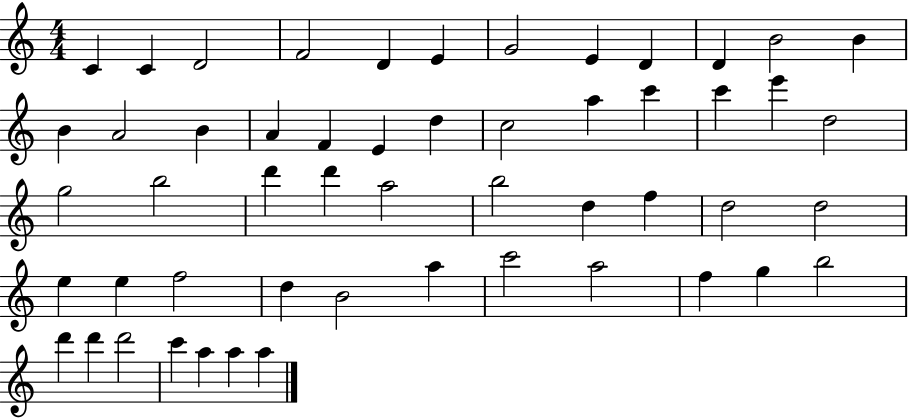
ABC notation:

X:1
T:
M:4/4
L:1/8
K:C
C2 C2 D4 | F4 D2 E2 | G4 E2 D2 | D2 B4 B2 |
B2 A4 B2 | A2 F2 E2 d2 | c4 a2 c'2 | c'2 e'2 d4 |
g4 b4 | d'2 d'2 a4 | b4 d2 f2 | d4 d4 |
e2 e2 f4 | d2 B4 a2 | c'4 a4 | f2 g2 b4 |
d'2 d'2 d'4 | c'2 a2 a2 a2 |]